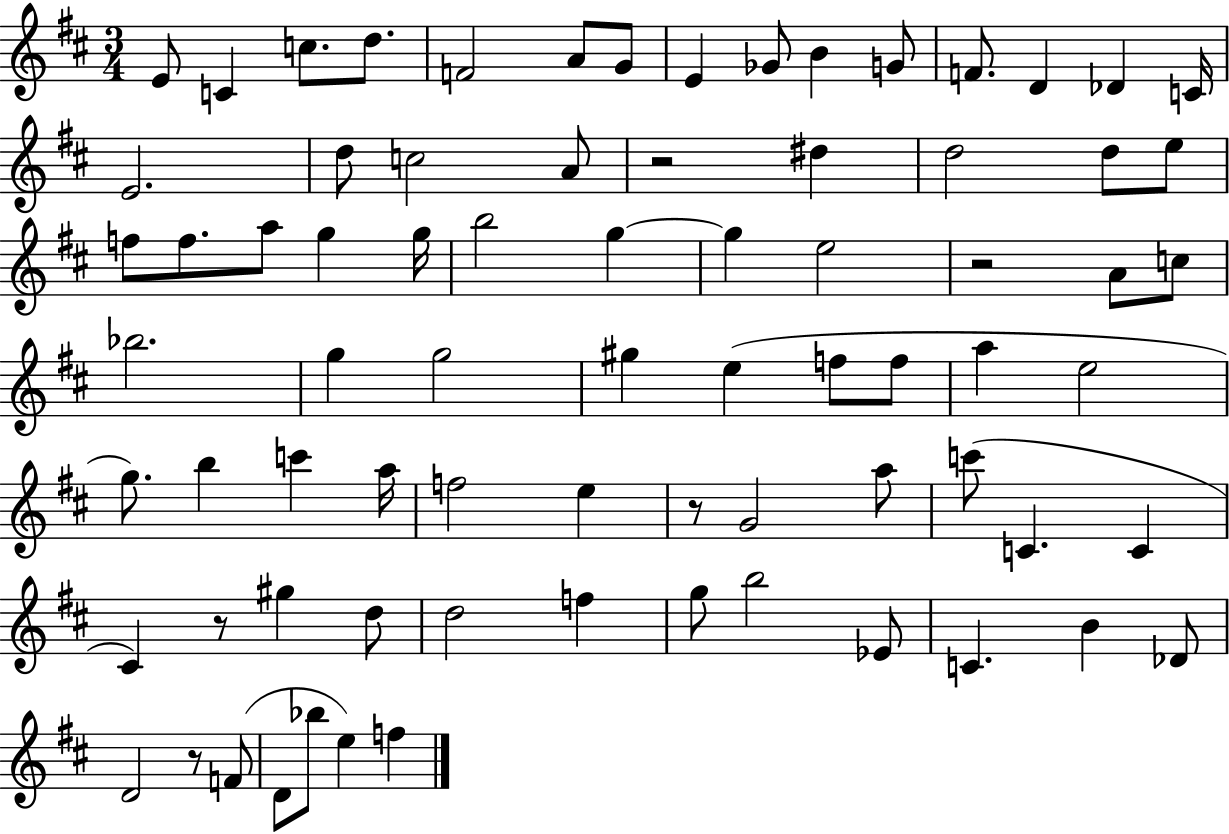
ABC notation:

X:1
T:
M:3/4
L:1/8
K:D
E =C2 =c3/2 d3/2 | =F4 A G | E2 _G B2 =G | =F3/2 D2 _D2 =C/2 |
E6 | d =c4 A | z4 ^d2 | d4 d e |
=f =f3/2 a g2 g/2 | b4 g2- | g2 e4 | z4 A =c |
_b6 | g2 g4 | ^g2 (e2 =f =f | a2 e4 |
g3/2) b2 =c'2 a/2 | =f4 e2 | z G4 a | (=c' =C3 =C2 |
C2) z ^g2 d | d4 =f2 | g b4 _E | =C3 B2 _D |
D4 z (=F | D _b e2) =f2 |]